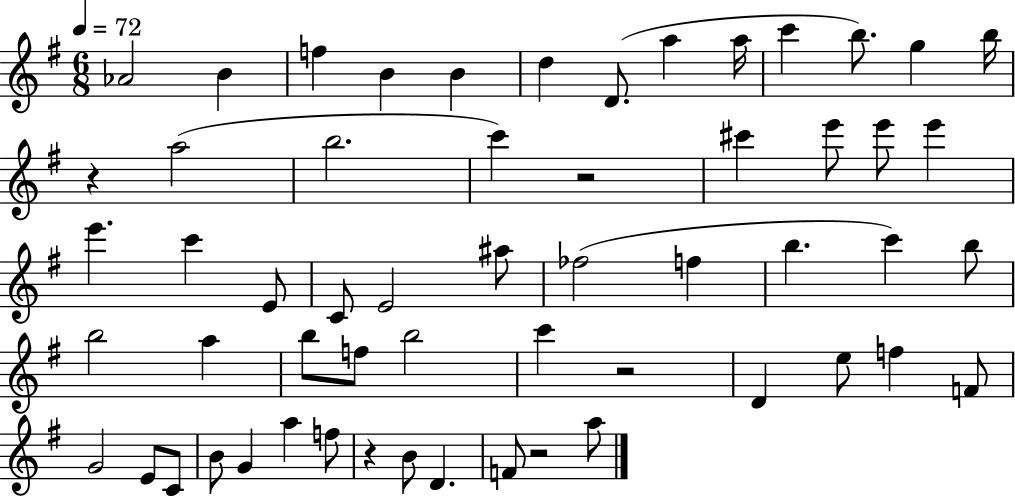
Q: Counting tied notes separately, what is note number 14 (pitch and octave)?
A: A5